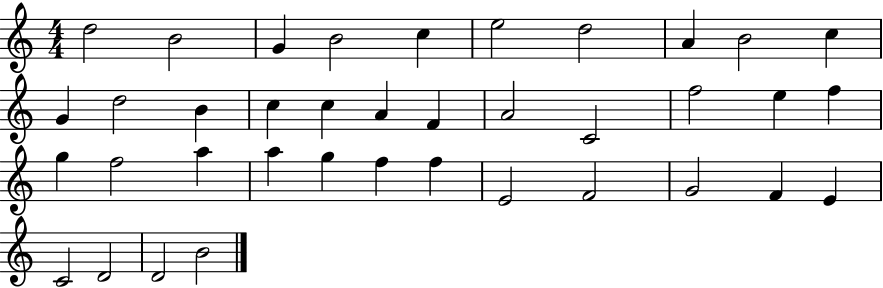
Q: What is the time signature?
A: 4/4